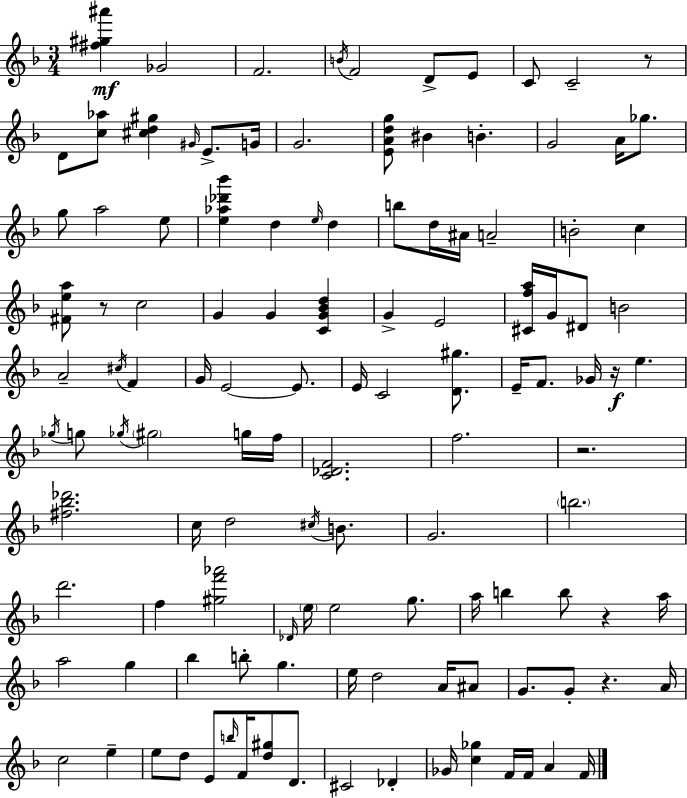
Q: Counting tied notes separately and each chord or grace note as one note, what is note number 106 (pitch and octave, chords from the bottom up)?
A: D4